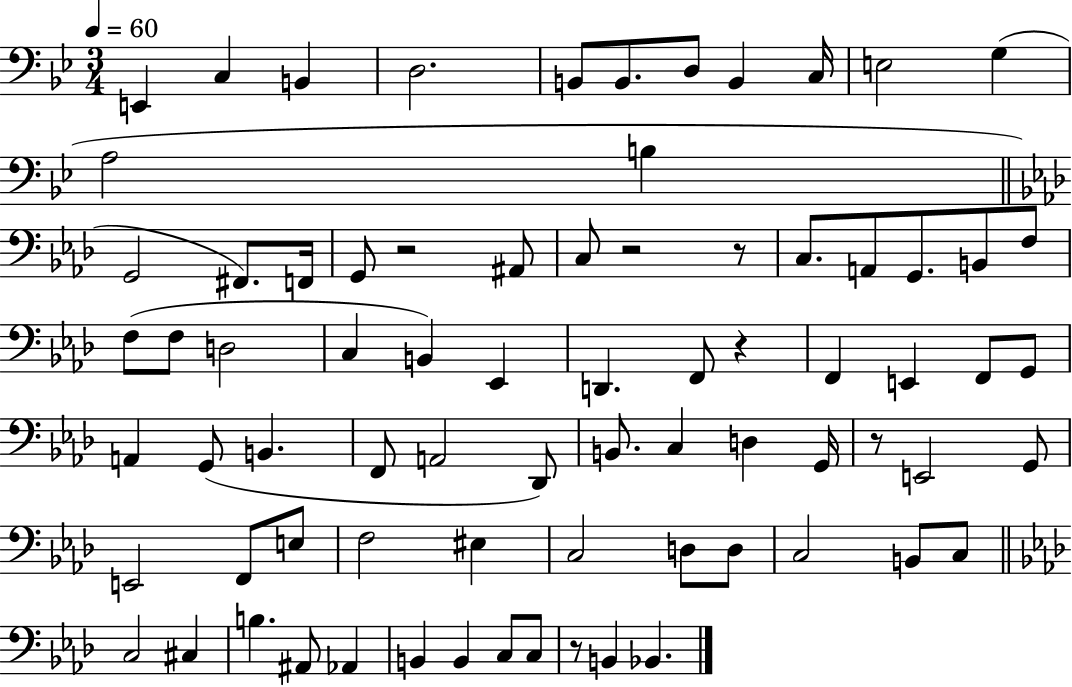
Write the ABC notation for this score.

X:1
T:
M:3/4
L:1/8
Q:1/4=60
K:Bb clef=bass
=E,,2 C,2 =B,,2 | D,6 | =B,, =B,,3/2 D, =B,,2 C,/2 | =E,4 (G,2 |
A,4 =B,2 ||
K:Ab clef=bass
G,,4 ^F,,3/2) =F,,/2 | G,, z4 ^A,, | C, z4 z | C,3/2 =A,, G,,3/2 =B,, F, |
(F, F, =D,4 | C,2 =B,,2) E,,2 | =D,,3 F,, z2 | F,,2 =E,,2 F,, G,, |
=A,,2 (G,, =B,,3 | F,, =A,,4 D,,) | =B,,3/2 C,2 =D,2 G,,/2 | z =E,,4 G,, |
=E,,4 F,, =E, | F,4 ^E,2 | C,4 =D, =D, | C,4 =B,, C, ||
K:Ab clef=bass
C,4 ^C,2 | =B,3 ^A,, _A,,2 | =B,,2 =B,,2 C, C, | z =B,,2 _B,,3 |]